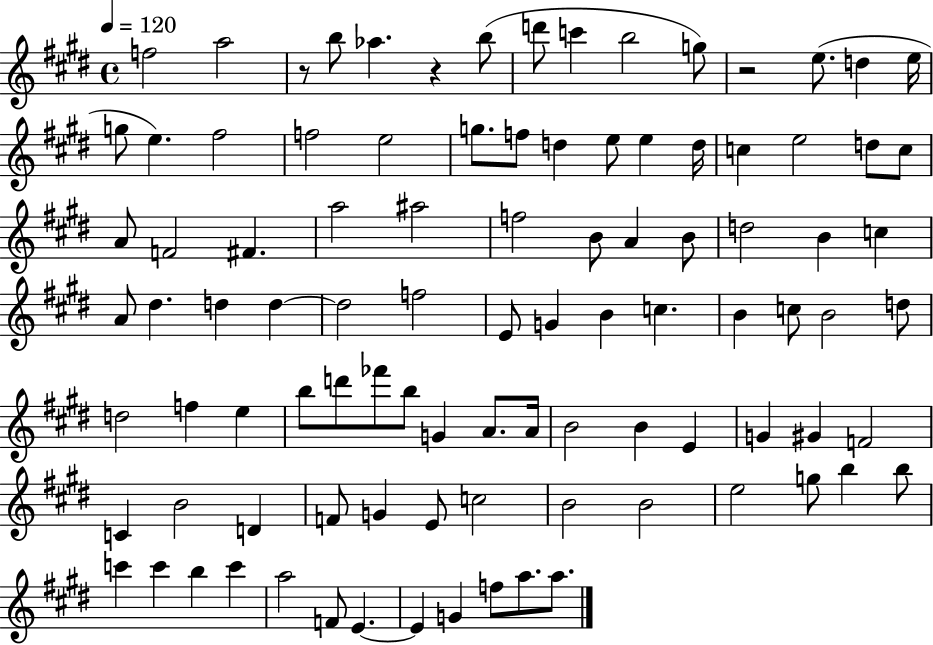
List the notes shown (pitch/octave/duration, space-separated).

F5/h A5/h R/e B5/e Ab5/q. R/q B5/e D6/e C6/q B5/h G5/e R/h E5/e. D5/q E5/s G5/e E5/q. F#5/h F5/h E5/h G5/e. F5/e D5/q E5/e E5/q D5/s C5/q E5/h D5/e C5/e A4/e F4/h F#4/q. A5/h A#5/h F5/h B4/e A4/q B4/e D5/h B4/q C5/q A4/e D#5/q. D5/q D5/q D5/h F5/h E4/e G4/q B4/q C5/q. B4/q C5/e B4/h D5/e D5/h F5/q E5/q B5/e D6/e Fb6/e B5/e G4/q A4/e. A4/s B4/h B4/q E4/q G4/q G#4/q F4/h C4/q B4/h D4/q F4/e G4/q E4/e C5/h B4/h B4/h E5/h G5/e B5/q B5/e C6/q C6/q B5/q C6/q A5/h F4/e E4/q. E4/q G4/q F5/e A5/e. A5/e.